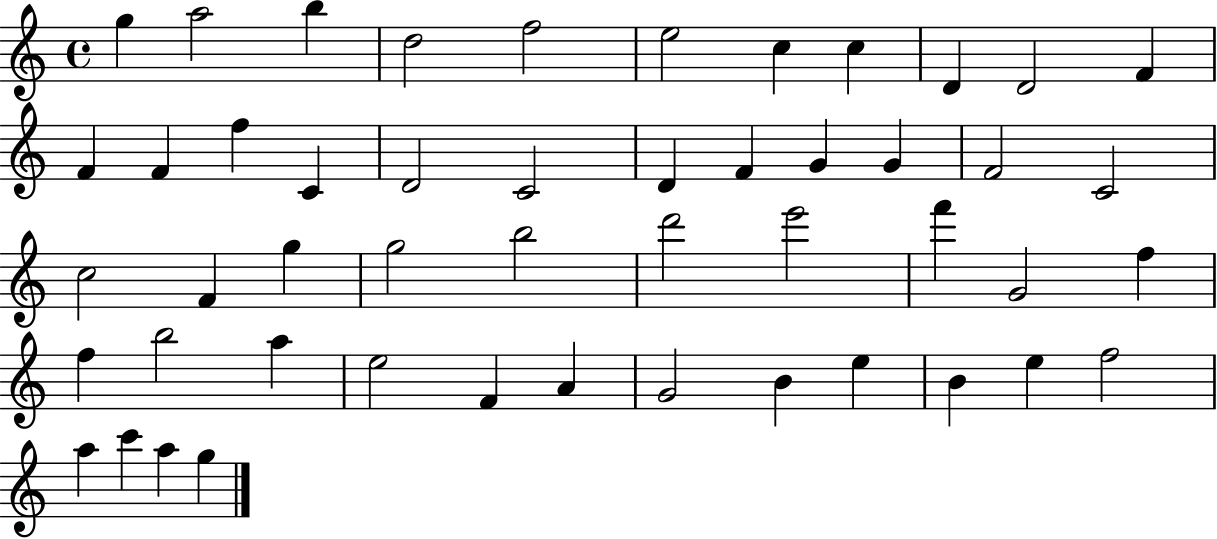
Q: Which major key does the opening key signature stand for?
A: C major